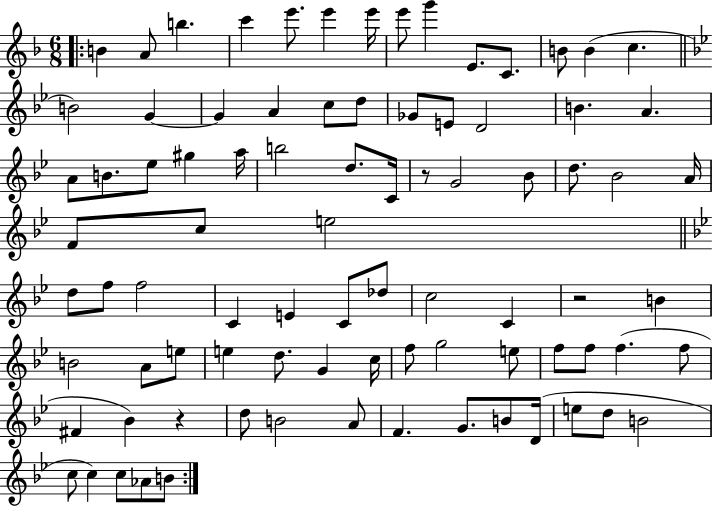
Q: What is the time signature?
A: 6/8